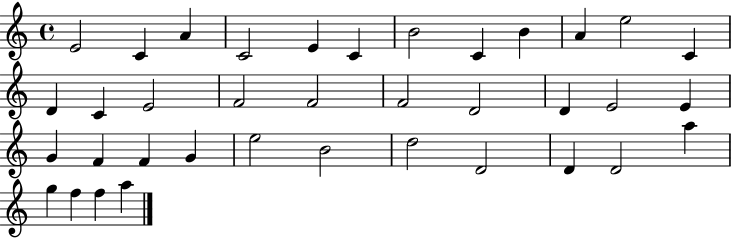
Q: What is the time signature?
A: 4/4